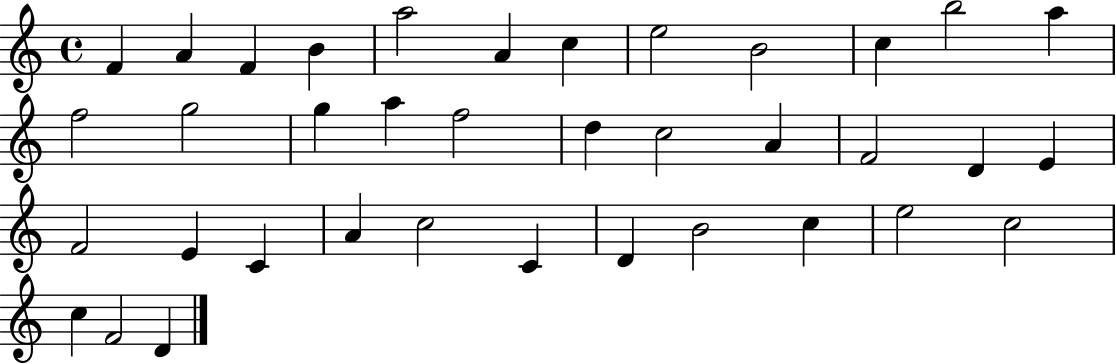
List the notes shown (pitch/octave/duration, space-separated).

F4/q A4/q F4/q B4/q A5/h A4/q C5/q E5/h B4/h C5/q B5/h A5/q F5/h G5/h G5/q A5/q F5/h D5/q C5/h A4/q F4/h D4/q E4/q F4/h E4/q C4/q A4/q C5/h C4/q D4/q B4/h C5/q E5/h C5/h C5/q F4/h D4/q